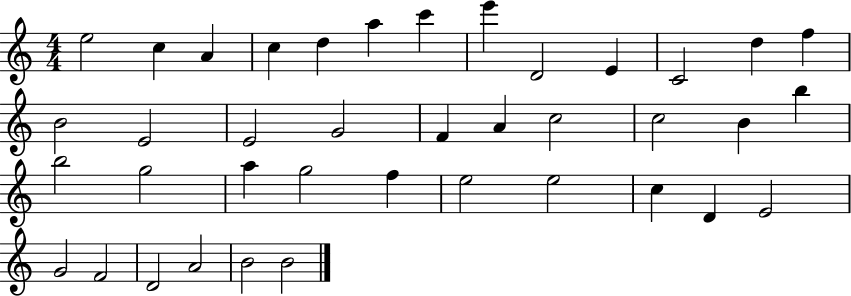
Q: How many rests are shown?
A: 0